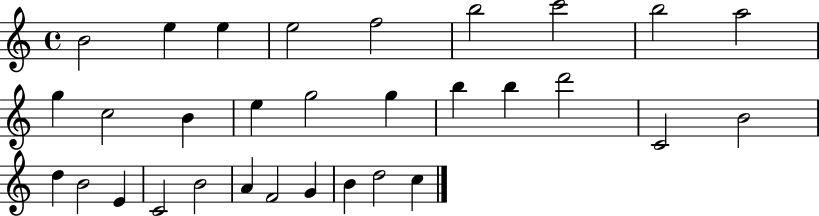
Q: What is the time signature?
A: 4/4